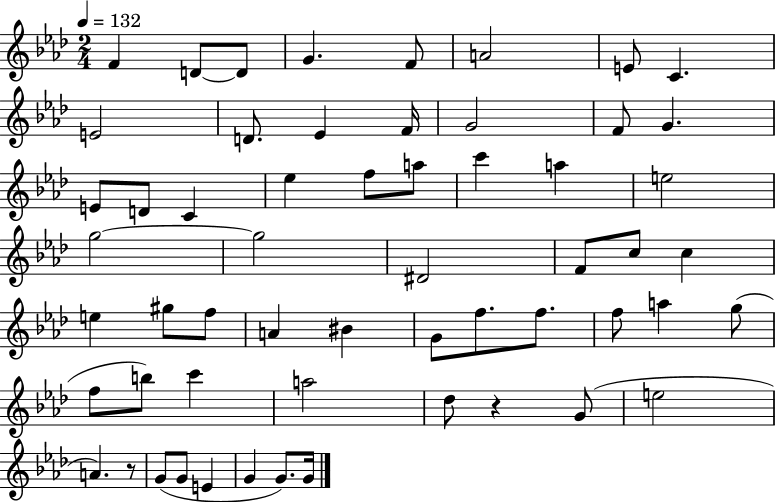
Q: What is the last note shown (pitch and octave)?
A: G4